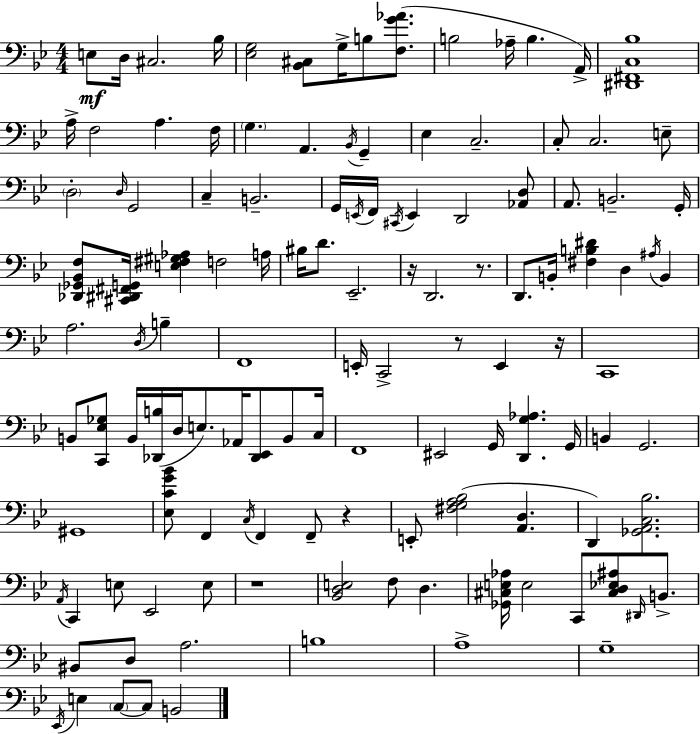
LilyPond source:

{
  \clef bass
  \numericTimeSignature
  \time 4/4
  \key bes \major
  e8\mf d16 cis2. bes16 | <ees g>2 <bes, cis>8 g16-> b8 <f g' aes'>8.( | b2 aes16-- b4. a,16->) | <dis, fis, c bes>1 | \break a16-> f2 a4. f16 | \parenthesize g4. a,4. \acciaccatura { bes,16 } g,4-- | ees4 c2.-- | c8-. c2. e8-- | \break \parenthesize d2-. \grace { d16 } g,2 | c4-- b,2.-- | g,16 \acciaccatura { e,16 } f,16 \acciaccatura { cis,16 } e,4 d,2 <aes, d>8 | a,8. b,2.-- g,16-. | \break <des, ges, bes, f>8 <cis, dis, fis, g,>16 <e fis gis aes>4 f2 a16 | bis16 d'8. ees,2.-- | r16 d,2. r8. | d,8. b,16-. <fis b dis'>4 d4 \acciaccatura { ais16 } b,4 | \break a2. \acciaccatura { d16 } b4-- | f,1 | e,16-. c,2-> r8 e,4 r16 | c,1 | \break b,8 <c, ees ges>8 b,16 <des, b>16( d16 e8.) aes,16 <des, ees,>8 b,8 c16 | f,1 | eis,2 g,16 <d, g aes>4. g,16 | b,4 g,2. | \break gis,1 | <ees c' g' bes'>8 f,4 \acciaccatura { c16 } f,4 f,8-- r4 | e,8-. <fis g a bes>2( <a, d>4. | d,4) <ges, a, c bes>2. | \break \acciaccatura { a,16 } c,4 e8 ees,2 e8 | r1 | <bes, d e>2 f8 d4. | <ges, cis e aes>16 e2 c,8 <cis d ees ais>8 \grace { dis,16 } b,8.-> | \break bis,8 d8 a2. | b1 | a1-> | g1-- | \break \acciaccatura { ees,16 } e4 \parenthesize c8~ c8 b,2 | \bar "|."
}